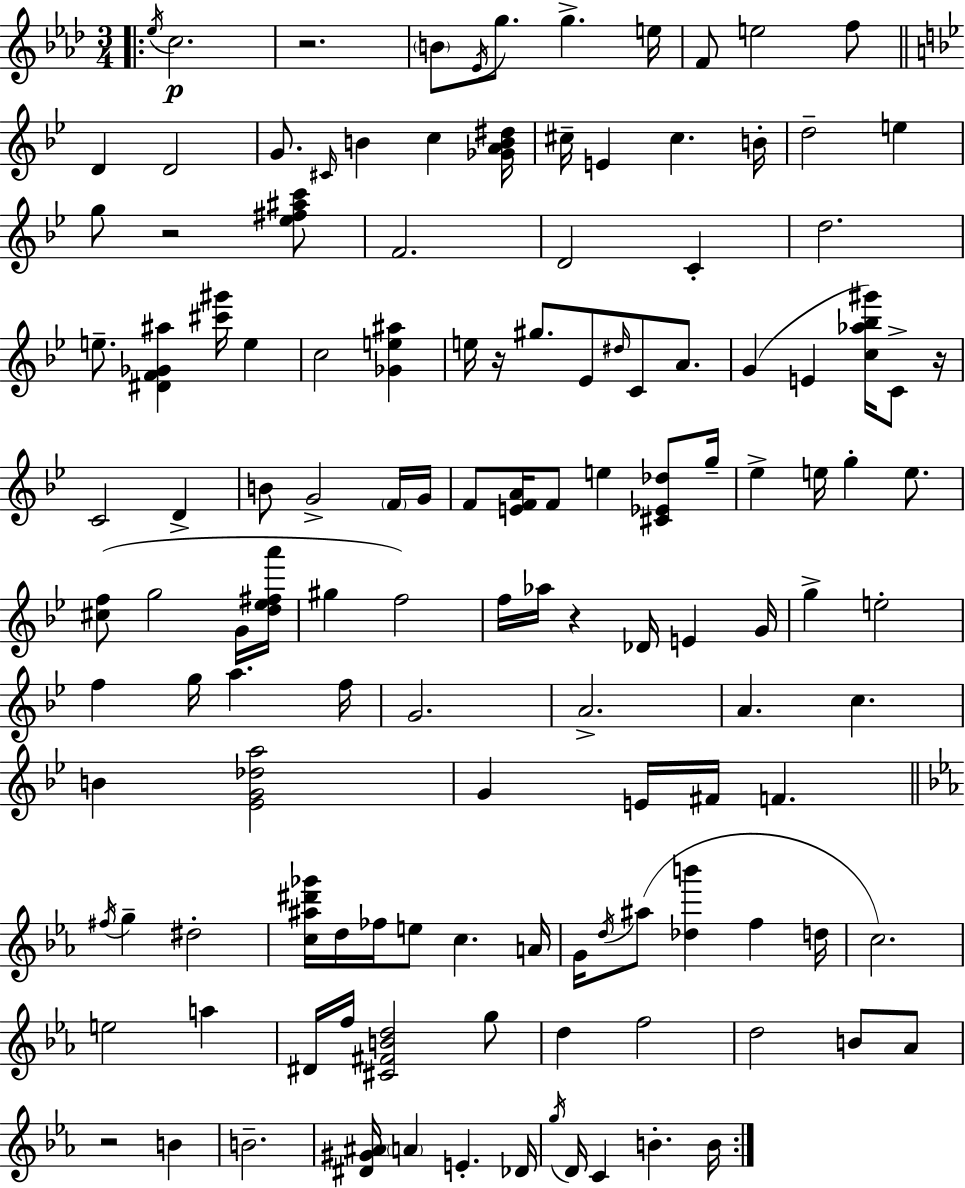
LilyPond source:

{
  \clef treble
  \numericTimeSignature
  \time 3/4
  \key f \minor
  \repeat volta 2 { \bar ".|:" \acciaccatura { ees''16 }\p c''2. | r2. | \parenthesize b'8 \acciaccatura { ees'16 } g''8. g''4.-> e''16 | f'8 e''2 f''8 | \break \bar "||" \break \key bes \major d'4 d'2 | g'8. \grace { cis'16 } b'4 c''4 <ges' a' b' dis''>16 | cis''16-- e'4 cis''4. b'16-. | d''2-- e''4 | \break g''8 r2 <ees'' fis'' ais'' c'''>8 | f'2. | d'2 c'4-. | d''2. | \break e''8.-- <dis' f' ges' ais''>4 <cis''' gis'''>16 e''4 | c''2 <ges' e'' ais''>4 | e''16 r16 gis''8. ees'8 \grace { dis''16 } c'8 a'8. | g'4( e'4 <c'' aes'' bes'' gis'''>16) c'8-> r16 | \break c'2 d'4-> | b'8 g'2-> \parenthesize f'16 g'16 | f'8 <e' f' a'>16 f'8 e''4 <cis' ees' des''>8 g''16-- | ees''4-> e''16 g''4-. e''8. | \break <cis'' f''>8( g''2 g'16 <d'' ees'' fis'' a'''>16 | gis''4 f''2) | f''16 aes''16 r4 des'16 e'4 g'16 | g''4-> e''2-. | \break f''4 g''16 a''4. f''16 | g'2. | a'2.-> | a'4. c''4. | \break b'4 <ees' g' des'' a''>2 | g'4 e'16 fis'16 f'4. | \bar "||" \break \key c \minor \acciaccatura { fis''16 } g''4-- dis''2-. | <c'' ais'' dis''' ges'''>16 d''16 fes''16 e''8 c''4. a'16 | g'16 \acciaccatura { d''16 } ais''8( <des'' b'''>4 f''4 d''16 | c''2.) | \break e''2 a''4 | dis'16 f''16 <cis' fis' b' d''>2 g''8 | d''4 f''2 | d''2 b'8 aes'8 | \break r2 b'4 | b'2.-- | <dis' gis' ais'>16 \parenthesize a'4 e'4.-. des'16 | \acciaccatura { g''16 } d'16 c'4 b'4.-. b'16 | \break }
}